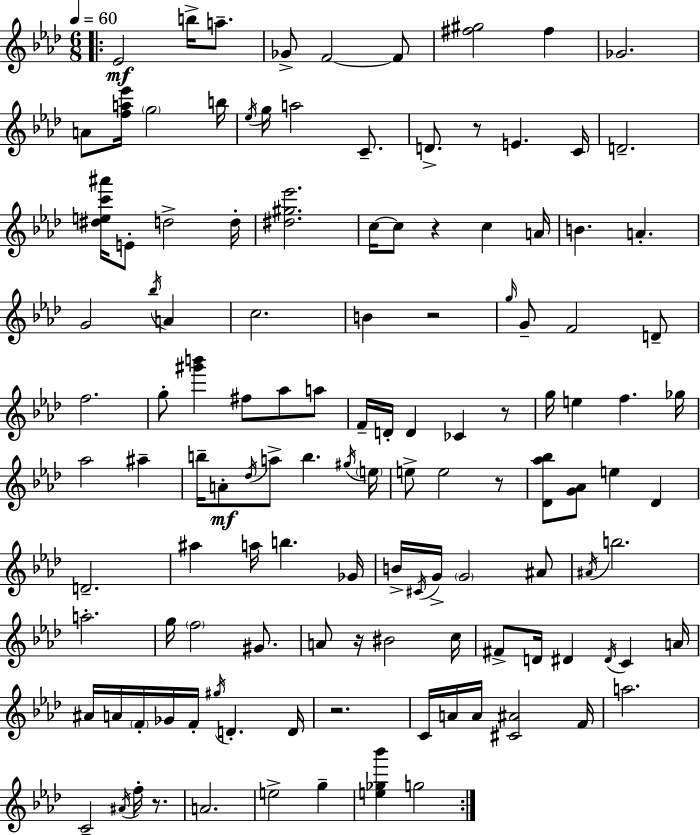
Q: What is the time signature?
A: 6/8